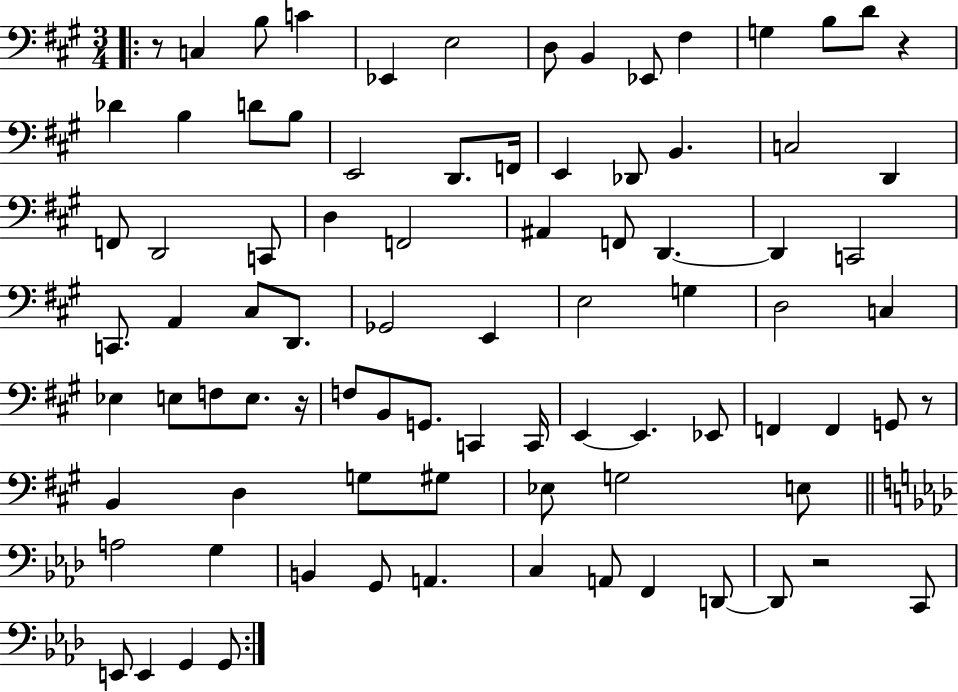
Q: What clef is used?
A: bass